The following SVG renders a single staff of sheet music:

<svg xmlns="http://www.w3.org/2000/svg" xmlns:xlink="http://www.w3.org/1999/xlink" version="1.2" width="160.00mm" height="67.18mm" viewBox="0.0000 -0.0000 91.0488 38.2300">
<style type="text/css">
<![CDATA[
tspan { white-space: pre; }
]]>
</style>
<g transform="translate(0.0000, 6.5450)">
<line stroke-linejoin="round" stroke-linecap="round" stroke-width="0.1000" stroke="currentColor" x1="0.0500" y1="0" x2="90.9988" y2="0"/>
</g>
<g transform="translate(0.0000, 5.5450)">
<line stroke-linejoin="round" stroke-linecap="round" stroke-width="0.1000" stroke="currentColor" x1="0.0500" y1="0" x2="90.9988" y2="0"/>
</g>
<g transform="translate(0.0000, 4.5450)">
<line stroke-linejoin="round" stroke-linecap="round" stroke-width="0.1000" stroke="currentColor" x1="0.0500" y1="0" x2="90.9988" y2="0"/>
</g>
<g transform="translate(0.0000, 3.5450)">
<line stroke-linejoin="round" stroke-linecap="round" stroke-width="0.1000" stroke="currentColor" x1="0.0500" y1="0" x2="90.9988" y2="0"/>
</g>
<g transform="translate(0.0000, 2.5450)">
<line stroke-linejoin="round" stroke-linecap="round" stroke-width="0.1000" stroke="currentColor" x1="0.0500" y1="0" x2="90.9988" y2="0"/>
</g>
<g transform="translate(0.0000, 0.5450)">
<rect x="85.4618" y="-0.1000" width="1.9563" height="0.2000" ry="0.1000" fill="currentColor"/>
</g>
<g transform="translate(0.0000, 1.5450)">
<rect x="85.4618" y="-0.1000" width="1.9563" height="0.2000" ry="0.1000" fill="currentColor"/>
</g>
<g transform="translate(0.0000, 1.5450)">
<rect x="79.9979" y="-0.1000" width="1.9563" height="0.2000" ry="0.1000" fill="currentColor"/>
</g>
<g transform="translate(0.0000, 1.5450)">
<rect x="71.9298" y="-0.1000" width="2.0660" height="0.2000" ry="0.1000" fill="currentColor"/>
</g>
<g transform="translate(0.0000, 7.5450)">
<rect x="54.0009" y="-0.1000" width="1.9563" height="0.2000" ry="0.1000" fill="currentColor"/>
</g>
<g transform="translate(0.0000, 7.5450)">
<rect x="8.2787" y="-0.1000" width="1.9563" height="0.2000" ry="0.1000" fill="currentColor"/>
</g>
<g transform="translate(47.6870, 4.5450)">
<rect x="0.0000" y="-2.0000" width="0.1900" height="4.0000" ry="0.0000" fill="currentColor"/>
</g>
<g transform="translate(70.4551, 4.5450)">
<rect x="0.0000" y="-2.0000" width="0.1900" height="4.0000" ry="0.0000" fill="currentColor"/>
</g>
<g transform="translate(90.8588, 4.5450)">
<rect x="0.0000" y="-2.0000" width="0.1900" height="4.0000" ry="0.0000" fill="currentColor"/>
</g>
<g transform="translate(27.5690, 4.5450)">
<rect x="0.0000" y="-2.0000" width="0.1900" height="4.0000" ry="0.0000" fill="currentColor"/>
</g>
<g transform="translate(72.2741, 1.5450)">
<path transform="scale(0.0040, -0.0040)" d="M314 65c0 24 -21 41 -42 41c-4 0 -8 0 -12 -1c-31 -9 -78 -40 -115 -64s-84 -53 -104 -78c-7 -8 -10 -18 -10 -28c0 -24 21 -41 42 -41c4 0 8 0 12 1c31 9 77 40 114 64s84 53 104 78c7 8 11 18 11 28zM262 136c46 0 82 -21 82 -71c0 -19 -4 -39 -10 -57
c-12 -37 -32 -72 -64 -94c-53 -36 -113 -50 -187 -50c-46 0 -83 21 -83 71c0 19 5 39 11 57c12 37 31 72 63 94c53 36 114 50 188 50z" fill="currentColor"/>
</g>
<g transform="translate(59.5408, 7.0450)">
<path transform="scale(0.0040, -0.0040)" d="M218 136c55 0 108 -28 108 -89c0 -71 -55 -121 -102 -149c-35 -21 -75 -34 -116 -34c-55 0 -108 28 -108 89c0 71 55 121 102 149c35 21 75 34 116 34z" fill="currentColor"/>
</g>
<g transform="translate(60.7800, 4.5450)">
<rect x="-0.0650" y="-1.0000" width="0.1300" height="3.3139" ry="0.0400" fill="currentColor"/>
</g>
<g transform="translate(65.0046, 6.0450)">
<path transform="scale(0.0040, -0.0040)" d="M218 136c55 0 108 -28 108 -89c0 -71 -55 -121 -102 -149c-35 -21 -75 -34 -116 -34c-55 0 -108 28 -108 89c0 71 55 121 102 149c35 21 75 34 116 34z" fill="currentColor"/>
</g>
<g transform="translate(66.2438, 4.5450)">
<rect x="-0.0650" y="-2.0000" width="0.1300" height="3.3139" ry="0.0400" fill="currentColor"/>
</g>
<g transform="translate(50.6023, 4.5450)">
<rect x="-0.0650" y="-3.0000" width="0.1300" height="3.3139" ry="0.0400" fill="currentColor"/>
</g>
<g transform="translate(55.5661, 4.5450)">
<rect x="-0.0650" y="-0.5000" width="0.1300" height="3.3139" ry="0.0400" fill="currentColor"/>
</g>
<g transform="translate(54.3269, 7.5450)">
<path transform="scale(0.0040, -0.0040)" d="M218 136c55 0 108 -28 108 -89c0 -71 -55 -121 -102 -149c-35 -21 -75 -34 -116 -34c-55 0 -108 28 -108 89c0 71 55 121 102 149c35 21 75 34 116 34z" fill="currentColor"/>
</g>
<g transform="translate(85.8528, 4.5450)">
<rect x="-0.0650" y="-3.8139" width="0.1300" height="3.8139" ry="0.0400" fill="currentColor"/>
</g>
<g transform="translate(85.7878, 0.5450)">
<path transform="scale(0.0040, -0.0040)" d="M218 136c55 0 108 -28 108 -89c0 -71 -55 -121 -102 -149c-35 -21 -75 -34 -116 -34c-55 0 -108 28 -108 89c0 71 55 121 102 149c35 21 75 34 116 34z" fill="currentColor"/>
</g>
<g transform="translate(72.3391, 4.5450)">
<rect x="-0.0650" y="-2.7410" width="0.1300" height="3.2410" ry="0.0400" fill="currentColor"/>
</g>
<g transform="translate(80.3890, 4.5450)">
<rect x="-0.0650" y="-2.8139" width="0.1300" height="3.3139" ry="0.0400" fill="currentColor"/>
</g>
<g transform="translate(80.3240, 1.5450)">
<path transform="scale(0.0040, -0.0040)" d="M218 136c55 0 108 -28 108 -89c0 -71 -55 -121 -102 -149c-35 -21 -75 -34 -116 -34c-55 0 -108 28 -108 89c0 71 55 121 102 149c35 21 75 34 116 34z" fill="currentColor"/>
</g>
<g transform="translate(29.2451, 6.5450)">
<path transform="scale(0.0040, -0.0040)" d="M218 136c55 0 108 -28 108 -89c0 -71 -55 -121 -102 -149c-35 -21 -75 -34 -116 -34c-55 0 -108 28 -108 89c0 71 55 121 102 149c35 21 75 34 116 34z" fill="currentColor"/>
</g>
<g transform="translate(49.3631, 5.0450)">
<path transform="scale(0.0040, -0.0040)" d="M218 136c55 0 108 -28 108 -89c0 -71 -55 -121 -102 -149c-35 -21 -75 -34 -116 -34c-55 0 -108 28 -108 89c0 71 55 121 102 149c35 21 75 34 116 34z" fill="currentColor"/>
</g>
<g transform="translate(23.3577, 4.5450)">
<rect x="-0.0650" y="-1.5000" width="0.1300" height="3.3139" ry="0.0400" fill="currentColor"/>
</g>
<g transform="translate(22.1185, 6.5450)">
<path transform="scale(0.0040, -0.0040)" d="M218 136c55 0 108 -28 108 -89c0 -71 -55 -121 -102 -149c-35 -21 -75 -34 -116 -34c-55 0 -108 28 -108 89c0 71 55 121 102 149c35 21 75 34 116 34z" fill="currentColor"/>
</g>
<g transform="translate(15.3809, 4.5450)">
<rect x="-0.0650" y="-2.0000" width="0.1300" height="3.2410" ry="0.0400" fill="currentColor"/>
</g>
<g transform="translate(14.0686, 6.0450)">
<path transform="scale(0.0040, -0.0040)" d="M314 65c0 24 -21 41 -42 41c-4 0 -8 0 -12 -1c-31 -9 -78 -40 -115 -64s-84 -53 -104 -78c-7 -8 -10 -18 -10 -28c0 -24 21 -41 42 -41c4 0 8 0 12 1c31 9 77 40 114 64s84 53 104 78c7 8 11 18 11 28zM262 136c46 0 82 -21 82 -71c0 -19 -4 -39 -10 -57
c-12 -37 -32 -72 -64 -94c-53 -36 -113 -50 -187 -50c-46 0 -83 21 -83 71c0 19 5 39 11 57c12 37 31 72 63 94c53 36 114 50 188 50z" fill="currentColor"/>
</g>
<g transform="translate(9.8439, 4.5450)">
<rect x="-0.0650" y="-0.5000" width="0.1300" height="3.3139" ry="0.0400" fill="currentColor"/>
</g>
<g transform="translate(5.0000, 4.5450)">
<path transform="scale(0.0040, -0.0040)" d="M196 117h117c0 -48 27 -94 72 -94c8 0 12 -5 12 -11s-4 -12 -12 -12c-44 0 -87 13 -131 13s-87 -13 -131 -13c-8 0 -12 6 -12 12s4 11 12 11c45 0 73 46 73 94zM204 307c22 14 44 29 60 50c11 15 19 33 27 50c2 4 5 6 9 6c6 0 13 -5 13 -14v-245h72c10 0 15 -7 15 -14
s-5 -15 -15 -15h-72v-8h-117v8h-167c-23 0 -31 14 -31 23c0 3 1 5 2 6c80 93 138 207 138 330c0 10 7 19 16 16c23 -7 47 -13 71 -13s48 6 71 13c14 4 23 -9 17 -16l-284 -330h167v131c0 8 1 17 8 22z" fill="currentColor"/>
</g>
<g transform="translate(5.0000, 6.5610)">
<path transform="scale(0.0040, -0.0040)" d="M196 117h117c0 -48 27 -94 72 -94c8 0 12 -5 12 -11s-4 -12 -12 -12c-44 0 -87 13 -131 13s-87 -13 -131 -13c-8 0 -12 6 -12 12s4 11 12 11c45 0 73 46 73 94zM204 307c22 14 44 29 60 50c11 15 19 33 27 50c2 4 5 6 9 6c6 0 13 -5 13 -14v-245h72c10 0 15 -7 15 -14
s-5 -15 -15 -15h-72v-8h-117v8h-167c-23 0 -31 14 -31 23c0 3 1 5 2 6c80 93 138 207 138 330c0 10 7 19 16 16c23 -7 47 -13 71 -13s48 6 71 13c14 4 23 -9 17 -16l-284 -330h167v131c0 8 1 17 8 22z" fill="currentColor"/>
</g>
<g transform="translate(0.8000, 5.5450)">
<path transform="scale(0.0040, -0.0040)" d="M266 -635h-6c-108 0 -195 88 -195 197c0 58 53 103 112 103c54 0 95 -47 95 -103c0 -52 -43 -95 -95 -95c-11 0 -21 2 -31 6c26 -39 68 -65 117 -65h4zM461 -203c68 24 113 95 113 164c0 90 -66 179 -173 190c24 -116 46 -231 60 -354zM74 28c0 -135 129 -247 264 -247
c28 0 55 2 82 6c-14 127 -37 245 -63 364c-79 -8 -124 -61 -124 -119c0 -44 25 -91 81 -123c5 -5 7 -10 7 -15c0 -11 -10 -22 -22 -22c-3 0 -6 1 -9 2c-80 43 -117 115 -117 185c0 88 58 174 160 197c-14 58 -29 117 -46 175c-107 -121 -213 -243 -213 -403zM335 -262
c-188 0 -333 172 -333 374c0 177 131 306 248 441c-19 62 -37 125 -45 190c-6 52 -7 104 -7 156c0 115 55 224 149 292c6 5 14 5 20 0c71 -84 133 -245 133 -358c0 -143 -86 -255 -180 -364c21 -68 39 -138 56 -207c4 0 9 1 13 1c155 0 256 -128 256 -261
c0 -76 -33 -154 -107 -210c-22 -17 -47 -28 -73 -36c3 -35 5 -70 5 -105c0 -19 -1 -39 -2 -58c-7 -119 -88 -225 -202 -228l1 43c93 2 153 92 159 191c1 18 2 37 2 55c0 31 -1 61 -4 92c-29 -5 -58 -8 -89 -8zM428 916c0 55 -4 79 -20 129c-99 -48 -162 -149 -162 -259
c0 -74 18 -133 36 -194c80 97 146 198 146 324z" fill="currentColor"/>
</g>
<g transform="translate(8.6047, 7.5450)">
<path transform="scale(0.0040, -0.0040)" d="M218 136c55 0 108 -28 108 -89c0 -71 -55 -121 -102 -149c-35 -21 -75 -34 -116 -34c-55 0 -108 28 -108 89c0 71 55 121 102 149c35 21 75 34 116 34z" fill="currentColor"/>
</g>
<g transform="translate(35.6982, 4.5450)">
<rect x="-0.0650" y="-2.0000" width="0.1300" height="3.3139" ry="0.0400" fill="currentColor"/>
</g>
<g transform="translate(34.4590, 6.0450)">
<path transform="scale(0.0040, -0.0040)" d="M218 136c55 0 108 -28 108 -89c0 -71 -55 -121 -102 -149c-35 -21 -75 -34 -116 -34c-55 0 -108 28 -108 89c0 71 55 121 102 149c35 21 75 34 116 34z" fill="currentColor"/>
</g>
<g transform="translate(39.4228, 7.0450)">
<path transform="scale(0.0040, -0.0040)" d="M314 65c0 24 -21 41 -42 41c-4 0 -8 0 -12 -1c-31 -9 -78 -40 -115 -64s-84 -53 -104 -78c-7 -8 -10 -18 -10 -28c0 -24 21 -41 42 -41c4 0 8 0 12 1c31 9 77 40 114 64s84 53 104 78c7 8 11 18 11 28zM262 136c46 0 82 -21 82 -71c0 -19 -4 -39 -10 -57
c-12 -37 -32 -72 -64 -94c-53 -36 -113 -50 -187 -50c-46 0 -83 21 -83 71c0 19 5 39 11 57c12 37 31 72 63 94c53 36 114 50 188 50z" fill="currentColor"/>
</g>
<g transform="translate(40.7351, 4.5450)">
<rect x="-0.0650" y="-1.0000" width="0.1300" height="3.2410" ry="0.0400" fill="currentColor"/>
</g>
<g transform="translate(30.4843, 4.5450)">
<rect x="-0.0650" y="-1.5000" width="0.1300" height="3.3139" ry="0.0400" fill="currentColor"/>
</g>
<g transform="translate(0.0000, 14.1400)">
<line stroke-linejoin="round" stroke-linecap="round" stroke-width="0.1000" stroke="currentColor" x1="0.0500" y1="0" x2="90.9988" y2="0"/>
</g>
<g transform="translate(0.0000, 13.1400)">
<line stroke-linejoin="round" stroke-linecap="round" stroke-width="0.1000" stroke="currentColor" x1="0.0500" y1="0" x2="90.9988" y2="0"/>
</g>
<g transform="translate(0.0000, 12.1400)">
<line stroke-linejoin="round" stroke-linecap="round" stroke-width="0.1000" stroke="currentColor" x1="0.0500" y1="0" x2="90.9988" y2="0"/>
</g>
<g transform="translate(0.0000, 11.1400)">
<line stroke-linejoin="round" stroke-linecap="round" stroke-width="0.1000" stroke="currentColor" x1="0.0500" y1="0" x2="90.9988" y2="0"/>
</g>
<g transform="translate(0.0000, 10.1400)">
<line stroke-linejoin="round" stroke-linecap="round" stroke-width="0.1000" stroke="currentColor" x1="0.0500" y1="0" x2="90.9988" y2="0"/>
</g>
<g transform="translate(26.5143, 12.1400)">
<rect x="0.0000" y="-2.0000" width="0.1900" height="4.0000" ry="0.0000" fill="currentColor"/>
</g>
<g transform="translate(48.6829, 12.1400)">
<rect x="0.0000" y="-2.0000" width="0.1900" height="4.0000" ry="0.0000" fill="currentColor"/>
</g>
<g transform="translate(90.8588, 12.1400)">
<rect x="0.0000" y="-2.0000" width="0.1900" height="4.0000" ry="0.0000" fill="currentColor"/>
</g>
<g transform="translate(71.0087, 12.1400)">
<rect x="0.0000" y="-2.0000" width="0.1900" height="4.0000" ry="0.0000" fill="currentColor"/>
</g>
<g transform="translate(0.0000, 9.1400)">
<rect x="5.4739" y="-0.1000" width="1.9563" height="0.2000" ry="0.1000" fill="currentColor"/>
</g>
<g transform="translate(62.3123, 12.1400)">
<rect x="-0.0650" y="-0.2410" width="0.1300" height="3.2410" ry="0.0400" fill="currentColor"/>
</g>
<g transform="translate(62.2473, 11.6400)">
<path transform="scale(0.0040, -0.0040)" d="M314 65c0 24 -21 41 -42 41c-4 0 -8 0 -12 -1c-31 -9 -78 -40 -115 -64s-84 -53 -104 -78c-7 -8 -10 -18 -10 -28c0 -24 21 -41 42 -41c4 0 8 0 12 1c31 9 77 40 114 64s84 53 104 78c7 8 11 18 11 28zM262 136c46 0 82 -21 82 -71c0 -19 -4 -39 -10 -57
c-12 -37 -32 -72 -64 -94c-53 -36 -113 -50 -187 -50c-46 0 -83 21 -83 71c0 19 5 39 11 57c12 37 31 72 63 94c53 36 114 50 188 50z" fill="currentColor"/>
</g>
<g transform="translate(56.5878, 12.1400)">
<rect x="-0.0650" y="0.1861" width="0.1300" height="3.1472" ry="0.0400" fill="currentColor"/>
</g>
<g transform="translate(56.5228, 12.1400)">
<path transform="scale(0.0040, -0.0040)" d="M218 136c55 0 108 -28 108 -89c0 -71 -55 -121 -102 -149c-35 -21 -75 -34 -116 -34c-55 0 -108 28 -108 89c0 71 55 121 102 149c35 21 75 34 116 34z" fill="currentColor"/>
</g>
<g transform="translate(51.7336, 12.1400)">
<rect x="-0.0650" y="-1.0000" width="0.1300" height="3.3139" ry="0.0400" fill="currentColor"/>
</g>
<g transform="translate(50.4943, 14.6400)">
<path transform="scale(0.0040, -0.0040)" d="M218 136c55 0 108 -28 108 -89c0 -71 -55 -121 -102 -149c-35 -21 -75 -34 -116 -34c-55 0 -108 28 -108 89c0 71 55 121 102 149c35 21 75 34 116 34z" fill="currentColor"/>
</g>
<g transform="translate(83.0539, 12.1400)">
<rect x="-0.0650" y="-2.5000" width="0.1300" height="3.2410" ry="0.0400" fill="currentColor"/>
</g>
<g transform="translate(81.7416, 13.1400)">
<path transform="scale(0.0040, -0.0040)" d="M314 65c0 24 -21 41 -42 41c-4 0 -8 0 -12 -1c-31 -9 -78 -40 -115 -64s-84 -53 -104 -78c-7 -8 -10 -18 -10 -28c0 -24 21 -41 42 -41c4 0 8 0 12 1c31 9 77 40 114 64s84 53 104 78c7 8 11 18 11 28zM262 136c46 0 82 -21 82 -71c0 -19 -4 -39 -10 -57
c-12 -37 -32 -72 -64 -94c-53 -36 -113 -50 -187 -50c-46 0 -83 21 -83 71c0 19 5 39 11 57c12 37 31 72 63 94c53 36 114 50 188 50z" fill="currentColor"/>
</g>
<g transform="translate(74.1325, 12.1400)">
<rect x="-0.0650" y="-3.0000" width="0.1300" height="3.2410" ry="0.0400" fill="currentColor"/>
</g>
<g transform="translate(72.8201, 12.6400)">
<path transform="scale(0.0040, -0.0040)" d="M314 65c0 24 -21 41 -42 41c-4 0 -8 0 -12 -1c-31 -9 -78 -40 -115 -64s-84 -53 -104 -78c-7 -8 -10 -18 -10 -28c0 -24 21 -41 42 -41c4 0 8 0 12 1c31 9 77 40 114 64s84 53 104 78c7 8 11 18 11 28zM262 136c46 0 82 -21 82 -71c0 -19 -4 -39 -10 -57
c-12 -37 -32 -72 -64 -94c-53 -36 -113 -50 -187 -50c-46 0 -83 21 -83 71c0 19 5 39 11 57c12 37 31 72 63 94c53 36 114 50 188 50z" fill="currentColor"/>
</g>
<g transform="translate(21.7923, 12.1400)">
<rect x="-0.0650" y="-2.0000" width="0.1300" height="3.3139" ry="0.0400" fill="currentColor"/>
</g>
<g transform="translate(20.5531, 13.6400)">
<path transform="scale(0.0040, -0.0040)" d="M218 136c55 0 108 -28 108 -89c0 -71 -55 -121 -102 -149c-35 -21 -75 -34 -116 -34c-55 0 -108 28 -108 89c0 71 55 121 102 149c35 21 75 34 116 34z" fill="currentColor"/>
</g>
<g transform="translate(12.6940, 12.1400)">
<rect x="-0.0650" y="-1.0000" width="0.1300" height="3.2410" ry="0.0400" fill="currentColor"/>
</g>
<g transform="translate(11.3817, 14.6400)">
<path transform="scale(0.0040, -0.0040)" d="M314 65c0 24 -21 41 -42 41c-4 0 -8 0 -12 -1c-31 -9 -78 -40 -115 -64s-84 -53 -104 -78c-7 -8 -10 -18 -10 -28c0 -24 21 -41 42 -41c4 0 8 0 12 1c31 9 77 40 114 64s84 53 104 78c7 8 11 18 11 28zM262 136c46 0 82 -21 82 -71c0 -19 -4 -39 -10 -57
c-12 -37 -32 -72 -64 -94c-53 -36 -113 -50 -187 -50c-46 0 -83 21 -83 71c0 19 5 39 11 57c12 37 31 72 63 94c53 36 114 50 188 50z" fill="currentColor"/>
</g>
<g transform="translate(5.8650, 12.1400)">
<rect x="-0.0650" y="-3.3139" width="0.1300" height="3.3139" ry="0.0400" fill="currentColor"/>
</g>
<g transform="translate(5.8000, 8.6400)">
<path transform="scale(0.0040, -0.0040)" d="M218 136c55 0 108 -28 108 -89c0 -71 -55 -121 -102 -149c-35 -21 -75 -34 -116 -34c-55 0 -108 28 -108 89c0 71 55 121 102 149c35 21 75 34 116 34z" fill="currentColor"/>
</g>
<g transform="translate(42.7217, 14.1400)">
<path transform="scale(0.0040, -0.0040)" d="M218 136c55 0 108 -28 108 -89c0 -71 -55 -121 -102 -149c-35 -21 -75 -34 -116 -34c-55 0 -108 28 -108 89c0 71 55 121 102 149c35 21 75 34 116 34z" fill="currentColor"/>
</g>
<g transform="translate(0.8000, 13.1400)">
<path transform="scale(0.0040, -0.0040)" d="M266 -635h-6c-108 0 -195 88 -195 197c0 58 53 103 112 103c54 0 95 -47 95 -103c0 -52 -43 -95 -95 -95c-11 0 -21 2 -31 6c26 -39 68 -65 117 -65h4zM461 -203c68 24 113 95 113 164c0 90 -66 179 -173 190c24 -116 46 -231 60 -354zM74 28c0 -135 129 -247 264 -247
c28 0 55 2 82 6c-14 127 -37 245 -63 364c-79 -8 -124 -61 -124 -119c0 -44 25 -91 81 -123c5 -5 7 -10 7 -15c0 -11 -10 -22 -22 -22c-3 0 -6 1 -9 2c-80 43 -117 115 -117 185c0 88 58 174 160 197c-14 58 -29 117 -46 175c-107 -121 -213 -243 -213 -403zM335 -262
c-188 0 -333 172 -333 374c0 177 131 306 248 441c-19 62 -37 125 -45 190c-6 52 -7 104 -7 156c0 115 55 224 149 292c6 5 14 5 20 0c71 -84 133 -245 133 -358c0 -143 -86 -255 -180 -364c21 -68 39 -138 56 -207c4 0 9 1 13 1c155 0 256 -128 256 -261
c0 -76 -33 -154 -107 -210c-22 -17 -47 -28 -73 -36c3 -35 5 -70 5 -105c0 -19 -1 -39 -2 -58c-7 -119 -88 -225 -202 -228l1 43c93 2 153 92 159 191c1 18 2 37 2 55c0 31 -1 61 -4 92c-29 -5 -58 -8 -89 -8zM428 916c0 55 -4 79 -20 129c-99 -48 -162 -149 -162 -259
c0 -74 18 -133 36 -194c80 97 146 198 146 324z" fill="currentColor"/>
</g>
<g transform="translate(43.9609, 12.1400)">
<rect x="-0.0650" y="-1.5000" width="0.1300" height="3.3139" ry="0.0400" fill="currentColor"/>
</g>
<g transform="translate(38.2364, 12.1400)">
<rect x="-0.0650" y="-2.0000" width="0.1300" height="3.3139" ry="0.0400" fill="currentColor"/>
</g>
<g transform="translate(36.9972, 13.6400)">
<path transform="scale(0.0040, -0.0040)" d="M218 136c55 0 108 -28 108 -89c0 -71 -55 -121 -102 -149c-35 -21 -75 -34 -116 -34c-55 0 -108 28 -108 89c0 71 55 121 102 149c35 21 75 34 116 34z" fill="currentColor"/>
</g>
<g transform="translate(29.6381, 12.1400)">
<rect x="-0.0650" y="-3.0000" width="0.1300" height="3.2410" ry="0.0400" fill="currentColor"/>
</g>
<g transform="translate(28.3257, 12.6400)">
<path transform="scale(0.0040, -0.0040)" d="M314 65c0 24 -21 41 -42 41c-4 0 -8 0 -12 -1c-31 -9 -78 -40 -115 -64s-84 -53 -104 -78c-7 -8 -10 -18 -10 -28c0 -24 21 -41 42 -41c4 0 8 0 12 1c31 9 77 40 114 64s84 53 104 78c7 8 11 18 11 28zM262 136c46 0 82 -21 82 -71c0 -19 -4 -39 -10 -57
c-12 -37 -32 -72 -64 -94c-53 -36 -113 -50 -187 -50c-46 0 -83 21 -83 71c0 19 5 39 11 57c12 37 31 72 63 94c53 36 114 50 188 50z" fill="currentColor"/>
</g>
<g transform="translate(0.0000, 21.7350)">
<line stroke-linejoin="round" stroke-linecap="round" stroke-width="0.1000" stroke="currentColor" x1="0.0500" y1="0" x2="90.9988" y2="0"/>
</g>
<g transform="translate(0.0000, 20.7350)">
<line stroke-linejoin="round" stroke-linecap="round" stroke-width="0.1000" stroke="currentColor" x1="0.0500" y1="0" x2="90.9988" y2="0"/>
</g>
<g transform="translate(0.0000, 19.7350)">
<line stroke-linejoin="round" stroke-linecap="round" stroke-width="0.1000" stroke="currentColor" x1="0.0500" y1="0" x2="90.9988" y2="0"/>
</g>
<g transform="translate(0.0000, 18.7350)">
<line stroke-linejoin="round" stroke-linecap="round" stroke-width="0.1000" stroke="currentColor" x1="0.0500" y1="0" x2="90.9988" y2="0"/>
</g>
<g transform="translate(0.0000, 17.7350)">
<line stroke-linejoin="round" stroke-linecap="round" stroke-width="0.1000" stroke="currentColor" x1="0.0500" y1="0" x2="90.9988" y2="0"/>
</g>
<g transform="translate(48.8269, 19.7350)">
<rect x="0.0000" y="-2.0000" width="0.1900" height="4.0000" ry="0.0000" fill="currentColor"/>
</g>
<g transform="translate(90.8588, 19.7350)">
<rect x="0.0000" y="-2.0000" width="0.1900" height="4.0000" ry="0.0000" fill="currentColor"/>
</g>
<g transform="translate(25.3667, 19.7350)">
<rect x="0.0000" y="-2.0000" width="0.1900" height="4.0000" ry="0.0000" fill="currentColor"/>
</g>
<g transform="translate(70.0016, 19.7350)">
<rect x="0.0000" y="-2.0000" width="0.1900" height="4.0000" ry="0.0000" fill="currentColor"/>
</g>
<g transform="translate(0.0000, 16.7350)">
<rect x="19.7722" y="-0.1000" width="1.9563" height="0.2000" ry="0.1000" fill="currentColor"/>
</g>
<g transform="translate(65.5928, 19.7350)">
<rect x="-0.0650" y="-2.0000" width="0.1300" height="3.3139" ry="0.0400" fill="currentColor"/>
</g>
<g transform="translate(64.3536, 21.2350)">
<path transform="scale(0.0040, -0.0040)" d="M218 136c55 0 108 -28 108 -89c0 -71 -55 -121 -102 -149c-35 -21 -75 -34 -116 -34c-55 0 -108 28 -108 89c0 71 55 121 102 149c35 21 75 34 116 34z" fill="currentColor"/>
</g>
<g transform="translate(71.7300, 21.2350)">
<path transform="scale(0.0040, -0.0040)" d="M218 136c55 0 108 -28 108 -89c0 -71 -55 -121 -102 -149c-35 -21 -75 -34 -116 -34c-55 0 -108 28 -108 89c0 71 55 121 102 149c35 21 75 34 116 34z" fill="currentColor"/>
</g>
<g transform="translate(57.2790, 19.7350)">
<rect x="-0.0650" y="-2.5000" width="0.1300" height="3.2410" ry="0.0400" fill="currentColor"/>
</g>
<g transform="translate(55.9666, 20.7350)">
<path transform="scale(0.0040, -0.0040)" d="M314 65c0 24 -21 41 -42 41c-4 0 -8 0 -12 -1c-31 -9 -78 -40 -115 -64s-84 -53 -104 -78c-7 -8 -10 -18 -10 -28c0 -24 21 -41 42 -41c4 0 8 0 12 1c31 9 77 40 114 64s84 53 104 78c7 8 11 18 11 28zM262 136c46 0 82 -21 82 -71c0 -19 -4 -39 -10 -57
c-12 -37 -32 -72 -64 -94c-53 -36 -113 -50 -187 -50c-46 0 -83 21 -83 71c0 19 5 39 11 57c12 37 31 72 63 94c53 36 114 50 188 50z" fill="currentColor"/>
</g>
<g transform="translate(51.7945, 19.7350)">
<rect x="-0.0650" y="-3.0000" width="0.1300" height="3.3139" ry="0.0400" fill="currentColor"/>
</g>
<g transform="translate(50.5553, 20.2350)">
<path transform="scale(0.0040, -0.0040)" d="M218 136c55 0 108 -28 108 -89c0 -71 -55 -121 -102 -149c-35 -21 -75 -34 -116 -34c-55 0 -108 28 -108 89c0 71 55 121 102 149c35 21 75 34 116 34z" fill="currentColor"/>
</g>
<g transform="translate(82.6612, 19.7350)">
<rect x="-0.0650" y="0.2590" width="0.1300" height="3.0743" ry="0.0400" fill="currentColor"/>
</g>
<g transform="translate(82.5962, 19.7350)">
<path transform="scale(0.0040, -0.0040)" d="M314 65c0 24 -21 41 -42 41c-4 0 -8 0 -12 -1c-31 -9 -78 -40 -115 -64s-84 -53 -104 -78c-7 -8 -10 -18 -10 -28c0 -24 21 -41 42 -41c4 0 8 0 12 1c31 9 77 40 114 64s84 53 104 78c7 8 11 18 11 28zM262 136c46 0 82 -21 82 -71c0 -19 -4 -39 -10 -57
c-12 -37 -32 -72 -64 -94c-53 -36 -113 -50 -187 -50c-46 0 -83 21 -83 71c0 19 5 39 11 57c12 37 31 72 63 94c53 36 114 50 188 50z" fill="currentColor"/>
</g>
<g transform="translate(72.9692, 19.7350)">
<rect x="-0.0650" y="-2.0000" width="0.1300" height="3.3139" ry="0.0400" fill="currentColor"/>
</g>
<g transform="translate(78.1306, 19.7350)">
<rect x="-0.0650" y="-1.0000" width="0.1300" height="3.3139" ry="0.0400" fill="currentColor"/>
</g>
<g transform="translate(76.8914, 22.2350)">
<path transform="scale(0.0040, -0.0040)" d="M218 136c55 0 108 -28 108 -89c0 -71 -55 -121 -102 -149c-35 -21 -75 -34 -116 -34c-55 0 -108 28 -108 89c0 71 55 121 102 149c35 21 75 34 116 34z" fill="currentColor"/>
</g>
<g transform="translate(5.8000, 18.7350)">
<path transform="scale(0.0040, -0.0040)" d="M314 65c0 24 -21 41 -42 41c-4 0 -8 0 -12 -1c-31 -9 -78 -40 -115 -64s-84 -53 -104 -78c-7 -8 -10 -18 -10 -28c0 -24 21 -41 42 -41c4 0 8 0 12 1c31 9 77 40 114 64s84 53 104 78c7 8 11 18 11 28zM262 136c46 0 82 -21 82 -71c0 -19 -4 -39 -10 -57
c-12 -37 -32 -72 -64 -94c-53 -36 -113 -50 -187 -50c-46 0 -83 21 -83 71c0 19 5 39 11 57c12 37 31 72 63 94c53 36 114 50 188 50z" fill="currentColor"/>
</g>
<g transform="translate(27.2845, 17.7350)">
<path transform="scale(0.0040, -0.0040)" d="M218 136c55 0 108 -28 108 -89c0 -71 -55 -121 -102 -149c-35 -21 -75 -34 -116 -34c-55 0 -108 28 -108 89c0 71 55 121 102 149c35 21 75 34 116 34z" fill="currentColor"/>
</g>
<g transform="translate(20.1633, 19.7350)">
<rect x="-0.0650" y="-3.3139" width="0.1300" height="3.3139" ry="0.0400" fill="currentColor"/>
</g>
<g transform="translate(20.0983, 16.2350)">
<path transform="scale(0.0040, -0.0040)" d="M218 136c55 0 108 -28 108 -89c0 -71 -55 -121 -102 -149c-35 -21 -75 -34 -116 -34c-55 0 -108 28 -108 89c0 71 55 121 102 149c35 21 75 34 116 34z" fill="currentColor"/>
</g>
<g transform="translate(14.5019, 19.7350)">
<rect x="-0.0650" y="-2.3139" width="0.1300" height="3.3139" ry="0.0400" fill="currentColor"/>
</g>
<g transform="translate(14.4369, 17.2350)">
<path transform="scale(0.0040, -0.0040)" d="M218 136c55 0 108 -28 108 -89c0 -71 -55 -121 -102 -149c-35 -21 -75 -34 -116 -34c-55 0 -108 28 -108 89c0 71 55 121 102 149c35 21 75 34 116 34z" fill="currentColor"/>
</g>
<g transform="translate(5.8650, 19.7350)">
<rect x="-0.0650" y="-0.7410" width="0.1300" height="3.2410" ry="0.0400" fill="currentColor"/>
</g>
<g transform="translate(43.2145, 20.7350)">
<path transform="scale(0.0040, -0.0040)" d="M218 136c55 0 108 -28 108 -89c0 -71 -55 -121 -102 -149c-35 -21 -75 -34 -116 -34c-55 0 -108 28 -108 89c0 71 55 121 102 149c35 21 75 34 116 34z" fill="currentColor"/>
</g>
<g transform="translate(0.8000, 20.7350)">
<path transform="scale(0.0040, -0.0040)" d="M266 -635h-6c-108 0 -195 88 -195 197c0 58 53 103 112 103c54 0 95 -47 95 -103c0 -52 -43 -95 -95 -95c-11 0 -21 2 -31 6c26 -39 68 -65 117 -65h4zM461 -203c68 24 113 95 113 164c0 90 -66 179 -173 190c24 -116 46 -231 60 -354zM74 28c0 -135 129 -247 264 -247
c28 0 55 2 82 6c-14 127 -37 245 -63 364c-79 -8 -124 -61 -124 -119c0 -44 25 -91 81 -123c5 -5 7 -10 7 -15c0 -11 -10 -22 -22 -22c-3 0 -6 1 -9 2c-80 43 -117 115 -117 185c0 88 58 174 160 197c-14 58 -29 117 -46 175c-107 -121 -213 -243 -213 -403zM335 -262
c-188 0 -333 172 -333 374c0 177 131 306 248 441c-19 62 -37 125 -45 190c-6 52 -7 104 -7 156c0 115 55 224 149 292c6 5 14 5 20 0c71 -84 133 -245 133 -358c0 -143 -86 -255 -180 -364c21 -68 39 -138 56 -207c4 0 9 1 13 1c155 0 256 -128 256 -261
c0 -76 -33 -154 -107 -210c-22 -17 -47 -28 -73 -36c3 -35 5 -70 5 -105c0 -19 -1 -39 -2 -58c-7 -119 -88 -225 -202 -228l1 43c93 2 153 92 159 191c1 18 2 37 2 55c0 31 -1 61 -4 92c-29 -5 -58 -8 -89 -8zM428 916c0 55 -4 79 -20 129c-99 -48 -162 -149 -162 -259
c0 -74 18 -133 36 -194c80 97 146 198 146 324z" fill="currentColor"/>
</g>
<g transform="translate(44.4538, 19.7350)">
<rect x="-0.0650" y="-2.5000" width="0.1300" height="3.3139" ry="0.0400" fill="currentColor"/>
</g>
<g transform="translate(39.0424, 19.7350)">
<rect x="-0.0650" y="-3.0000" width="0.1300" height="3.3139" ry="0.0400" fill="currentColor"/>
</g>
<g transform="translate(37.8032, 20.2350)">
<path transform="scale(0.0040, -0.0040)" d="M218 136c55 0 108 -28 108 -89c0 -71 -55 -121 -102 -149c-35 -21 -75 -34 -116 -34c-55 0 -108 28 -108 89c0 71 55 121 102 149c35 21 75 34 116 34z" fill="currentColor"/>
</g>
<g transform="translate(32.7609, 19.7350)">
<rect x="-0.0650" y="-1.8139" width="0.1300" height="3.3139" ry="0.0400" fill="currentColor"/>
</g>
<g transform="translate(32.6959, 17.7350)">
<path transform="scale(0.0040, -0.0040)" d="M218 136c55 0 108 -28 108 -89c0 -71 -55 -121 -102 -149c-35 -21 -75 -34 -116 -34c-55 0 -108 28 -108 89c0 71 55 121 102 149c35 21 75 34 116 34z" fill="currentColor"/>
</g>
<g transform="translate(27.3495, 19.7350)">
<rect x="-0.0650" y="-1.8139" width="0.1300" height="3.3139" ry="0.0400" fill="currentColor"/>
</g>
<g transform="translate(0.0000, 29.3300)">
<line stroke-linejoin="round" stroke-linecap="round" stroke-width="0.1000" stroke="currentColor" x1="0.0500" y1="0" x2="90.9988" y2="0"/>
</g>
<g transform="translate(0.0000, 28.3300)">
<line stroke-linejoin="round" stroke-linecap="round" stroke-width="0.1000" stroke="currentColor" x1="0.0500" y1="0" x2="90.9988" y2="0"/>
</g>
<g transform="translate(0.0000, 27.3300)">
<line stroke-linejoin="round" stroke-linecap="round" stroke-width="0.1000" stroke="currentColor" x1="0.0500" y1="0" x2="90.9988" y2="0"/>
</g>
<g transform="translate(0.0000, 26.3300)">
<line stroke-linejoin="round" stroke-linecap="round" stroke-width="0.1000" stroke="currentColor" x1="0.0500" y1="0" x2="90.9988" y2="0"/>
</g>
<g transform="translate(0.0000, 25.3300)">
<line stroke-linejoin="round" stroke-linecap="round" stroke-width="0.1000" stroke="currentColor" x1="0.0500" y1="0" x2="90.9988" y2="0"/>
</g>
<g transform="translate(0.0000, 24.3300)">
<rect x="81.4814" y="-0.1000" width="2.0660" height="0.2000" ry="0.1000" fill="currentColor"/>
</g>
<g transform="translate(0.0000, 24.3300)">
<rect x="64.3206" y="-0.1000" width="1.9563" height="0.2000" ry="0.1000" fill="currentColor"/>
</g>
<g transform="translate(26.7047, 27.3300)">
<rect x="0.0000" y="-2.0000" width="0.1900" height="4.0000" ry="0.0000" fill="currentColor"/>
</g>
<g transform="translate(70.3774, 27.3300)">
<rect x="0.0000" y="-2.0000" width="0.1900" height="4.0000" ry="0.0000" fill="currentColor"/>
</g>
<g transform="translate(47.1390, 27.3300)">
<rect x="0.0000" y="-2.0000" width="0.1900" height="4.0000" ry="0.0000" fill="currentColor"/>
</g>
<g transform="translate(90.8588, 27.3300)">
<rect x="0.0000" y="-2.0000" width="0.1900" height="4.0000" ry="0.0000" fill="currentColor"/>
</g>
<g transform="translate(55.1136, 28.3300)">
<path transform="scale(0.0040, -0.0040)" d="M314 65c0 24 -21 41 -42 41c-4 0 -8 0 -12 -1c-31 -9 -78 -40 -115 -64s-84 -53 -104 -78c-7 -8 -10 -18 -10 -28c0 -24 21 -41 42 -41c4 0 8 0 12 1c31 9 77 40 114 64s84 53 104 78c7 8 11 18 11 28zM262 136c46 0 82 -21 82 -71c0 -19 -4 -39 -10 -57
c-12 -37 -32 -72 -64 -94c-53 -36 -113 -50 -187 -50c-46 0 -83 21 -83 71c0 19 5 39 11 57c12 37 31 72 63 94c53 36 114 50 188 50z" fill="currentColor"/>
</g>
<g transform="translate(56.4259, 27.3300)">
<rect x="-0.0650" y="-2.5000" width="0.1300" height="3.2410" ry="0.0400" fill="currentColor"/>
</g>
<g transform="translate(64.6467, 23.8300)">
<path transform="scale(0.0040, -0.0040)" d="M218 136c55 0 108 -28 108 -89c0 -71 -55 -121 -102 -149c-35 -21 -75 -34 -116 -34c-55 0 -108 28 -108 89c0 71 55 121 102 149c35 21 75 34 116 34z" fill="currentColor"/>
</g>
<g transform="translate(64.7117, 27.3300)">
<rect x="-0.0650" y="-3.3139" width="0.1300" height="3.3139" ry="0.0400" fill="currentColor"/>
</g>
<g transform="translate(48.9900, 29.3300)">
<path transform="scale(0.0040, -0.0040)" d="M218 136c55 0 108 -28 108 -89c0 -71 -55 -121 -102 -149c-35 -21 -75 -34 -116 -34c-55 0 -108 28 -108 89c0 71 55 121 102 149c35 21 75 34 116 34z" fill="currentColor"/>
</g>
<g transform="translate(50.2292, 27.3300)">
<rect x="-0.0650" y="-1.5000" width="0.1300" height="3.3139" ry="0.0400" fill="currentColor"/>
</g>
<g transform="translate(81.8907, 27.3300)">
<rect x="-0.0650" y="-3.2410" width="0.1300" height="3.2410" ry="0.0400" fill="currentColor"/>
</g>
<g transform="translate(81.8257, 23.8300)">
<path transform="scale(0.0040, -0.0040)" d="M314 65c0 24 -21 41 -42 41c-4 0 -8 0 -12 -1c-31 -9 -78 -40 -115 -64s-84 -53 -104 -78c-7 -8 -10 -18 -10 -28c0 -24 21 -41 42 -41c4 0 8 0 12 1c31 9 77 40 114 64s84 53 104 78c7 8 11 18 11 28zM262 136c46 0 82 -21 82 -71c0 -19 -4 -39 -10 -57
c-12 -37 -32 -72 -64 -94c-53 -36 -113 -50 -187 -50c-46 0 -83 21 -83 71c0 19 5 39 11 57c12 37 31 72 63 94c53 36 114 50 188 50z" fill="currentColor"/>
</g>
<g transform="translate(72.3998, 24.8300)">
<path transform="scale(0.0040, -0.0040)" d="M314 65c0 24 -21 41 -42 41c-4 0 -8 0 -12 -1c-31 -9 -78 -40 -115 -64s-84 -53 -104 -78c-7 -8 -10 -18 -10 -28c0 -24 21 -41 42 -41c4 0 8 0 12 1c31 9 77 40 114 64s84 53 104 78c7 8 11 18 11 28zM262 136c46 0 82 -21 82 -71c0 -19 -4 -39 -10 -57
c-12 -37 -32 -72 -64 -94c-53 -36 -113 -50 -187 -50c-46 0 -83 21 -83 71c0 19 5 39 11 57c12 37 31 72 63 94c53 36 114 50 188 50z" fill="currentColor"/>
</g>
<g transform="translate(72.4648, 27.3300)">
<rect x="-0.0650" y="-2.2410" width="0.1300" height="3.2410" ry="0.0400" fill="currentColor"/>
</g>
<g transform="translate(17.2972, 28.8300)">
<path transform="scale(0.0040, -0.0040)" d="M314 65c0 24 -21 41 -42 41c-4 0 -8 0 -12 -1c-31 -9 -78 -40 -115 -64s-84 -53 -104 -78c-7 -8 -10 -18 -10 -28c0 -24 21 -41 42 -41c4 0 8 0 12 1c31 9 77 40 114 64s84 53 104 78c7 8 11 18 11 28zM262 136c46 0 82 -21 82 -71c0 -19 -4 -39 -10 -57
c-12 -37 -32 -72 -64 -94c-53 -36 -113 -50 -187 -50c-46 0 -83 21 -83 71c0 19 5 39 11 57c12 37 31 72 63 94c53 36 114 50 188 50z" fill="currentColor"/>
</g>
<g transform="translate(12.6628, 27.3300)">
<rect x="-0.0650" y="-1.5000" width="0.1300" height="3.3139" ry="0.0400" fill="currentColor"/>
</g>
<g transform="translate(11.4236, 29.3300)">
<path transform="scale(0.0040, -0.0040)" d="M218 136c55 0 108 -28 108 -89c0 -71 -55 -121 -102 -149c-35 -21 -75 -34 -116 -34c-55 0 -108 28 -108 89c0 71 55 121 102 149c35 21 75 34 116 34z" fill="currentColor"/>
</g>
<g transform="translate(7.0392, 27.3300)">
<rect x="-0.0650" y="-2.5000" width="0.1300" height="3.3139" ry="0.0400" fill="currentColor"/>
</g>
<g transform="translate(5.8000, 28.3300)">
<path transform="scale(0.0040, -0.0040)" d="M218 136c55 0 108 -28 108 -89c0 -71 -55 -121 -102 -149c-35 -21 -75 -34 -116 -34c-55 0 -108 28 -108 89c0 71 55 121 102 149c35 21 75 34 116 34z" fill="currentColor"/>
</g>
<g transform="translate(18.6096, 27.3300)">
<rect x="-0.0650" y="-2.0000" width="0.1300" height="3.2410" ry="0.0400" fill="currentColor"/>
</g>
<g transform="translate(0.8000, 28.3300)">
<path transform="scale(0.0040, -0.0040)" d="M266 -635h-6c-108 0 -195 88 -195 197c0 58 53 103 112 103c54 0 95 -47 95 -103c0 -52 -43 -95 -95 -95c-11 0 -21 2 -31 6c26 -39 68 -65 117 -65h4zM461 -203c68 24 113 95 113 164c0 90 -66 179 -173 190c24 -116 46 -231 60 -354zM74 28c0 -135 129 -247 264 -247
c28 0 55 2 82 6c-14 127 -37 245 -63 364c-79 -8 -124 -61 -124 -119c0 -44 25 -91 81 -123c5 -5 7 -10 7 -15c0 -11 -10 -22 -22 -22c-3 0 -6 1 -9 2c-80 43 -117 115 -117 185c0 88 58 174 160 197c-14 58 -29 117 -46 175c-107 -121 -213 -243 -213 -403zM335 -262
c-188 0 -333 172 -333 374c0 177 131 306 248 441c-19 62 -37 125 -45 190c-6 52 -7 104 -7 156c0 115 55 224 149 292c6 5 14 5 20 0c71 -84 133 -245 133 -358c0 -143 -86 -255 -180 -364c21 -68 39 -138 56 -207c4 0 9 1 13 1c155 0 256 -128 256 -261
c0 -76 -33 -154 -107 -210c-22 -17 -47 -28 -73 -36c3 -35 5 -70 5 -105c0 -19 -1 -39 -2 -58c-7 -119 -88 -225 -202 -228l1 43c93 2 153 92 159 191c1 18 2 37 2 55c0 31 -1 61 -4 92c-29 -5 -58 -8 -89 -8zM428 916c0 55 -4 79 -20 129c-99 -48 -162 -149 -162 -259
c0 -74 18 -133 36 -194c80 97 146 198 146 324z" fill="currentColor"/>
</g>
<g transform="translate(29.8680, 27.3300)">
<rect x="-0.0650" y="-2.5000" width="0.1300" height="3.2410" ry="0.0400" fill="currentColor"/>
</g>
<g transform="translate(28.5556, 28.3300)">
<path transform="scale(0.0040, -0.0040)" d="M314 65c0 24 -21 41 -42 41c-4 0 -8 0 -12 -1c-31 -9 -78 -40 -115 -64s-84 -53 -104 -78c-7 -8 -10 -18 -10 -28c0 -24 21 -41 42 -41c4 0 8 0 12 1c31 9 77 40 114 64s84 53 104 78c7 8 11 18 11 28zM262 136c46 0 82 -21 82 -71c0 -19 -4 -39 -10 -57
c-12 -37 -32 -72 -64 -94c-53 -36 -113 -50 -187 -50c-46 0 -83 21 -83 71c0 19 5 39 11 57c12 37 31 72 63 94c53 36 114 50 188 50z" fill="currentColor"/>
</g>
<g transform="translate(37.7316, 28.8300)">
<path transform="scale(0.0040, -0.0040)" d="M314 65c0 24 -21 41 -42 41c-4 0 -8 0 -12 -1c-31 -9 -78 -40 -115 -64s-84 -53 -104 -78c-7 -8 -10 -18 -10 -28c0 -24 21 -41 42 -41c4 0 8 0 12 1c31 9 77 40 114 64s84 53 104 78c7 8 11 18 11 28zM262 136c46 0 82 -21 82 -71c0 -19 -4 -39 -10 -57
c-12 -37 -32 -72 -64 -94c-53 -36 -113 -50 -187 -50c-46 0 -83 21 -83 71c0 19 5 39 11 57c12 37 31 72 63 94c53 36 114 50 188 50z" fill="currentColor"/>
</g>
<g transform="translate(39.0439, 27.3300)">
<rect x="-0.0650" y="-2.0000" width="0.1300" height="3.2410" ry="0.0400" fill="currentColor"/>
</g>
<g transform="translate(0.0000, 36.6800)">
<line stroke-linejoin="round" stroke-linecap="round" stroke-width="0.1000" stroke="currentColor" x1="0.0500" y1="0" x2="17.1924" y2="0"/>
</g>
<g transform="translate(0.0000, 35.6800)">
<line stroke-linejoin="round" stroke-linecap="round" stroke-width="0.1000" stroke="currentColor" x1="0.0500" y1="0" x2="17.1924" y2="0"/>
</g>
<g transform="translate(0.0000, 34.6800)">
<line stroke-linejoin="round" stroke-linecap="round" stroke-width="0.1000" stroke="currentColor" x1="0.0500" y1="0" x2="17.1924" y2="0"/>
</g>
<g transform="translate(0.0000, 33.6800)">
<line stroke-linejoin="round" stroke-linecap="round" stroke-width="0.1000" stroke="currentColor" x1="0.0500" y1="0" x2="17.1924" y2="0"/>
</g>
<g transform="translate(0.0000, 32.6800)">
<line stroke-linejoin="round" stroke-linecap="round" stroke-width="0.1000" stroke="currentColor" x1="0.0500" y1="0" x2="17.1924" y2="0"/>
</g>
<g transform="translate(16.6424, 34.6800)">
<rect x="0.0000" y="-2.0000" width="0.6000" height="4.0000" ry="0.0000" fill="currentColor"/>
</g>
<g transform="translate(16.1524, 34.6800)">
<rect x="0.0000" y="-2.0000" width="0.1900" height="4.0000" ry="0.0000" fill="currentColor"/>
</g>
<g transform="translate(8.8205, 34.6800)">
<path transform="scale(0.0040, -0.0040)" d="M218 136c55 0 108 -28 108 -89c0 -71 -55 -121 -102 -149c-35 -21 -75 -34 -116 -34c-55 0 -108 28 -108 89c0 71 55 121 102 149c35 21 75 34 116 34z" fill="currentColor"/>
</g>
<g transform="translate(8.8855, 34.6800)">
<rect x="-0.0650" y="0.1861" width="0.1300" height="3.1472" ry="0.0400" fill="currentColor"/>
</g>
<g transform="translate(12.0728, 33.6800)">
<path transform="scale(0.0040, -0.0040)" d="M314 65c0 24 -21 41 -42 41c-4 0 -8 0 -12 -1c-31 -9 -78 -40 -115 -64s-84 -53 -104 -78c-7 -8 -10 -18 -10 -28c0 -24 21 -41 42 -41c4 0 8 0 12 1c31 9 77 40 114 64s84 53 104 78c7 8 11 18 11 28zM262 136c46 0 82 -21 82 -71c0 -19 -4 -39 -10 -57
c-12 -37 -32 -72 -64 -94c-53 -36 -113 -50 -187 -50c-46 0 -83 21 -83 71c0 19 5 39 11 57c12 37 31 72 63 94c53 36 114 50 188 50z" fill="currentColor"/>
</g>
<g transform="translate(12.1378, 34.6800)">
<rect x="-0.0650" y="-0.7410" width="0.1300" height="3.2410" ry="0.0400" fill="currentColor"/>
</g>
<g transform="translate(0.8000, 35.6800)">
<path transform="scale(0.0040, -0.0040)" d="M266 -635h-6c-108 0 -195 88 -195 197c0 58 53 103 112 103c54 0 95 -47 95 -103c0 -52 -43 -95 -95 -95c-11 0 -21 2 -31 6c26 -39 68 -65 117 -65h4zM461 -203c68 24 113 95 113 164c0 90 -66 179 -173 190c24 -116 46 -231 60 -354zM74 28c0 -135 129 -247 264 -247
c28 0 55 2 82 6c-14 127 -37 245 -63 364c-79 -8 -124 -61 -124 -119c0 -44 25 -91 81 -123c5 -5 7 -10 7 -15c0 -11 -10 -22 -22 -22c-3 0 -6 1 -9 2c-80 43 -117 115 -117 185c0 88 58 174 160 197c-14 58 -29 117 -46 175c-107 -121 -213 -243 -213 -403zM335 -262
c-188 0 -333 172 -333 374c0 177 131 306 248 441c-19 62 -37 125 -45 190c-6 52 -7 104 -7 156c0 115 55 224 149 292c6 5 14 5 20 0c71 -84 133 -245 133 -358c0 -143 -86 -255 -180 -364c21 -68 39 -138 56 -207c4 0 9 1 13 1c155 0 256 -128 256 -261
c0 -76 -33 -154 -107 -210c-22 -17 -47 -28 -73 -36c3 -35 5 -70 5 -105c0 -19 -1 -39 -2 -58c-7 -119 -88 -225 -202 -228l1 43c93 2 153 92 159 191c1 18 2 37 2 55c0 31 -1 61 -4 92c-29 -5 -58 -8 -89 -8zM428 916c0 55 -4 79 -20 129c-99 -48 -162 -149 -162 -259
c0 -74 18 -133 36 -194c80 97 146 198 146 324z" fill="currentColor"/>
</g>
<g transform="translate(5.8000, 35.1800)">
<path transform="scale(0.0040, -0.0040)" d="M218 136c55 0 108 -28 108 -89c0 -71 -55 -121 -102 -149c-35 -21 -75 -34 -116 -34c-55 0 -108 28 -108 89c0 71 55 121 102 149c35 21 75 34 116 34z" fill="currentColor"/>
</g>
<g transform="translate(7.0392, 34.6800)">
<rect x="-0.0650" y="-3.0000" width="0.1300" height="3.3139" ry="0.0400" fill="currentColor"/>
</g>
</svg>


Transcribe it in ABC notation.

X:1
T:
M:4/4
L:1/8
K:C
C2 F4 E2 | E2 F2 D4 | A2 C2 D2 F2 | a4 a2 c'2 |
b2 D4 F2 | A4 F2 E2 | D2 B2 c4 | A4 G4 |
d4 g2 b2 | f2 f2 A2 G2 | A2 G4 F2 | F2 D2 B4 |
G2 E2 F4 | G4 F4 | E2 G4 b2 | g4 b4 |
A2 B2 d4 |]